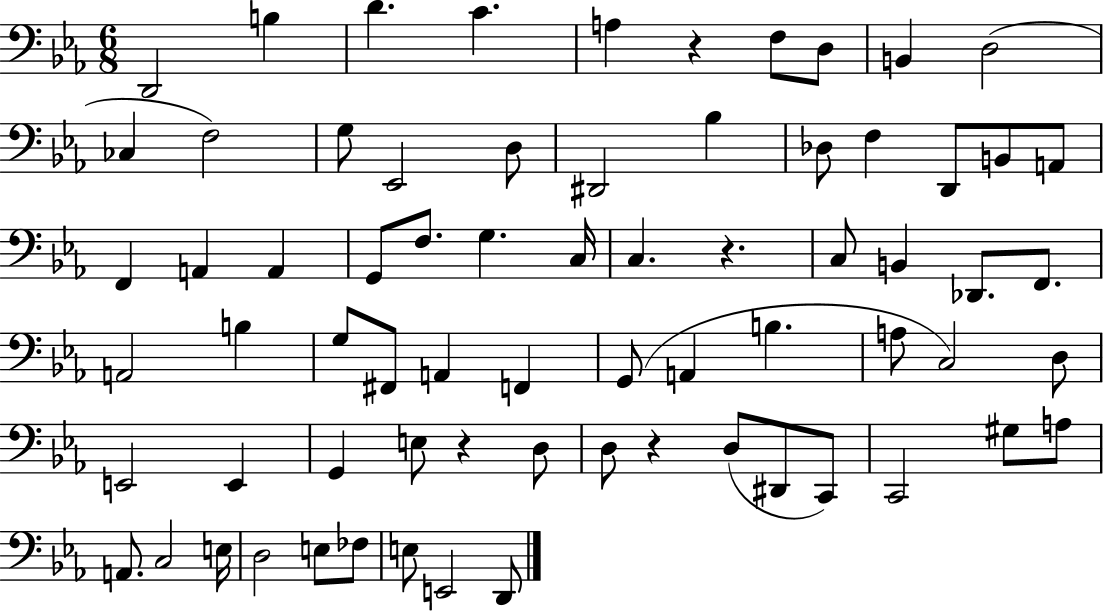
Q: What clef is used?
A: bass